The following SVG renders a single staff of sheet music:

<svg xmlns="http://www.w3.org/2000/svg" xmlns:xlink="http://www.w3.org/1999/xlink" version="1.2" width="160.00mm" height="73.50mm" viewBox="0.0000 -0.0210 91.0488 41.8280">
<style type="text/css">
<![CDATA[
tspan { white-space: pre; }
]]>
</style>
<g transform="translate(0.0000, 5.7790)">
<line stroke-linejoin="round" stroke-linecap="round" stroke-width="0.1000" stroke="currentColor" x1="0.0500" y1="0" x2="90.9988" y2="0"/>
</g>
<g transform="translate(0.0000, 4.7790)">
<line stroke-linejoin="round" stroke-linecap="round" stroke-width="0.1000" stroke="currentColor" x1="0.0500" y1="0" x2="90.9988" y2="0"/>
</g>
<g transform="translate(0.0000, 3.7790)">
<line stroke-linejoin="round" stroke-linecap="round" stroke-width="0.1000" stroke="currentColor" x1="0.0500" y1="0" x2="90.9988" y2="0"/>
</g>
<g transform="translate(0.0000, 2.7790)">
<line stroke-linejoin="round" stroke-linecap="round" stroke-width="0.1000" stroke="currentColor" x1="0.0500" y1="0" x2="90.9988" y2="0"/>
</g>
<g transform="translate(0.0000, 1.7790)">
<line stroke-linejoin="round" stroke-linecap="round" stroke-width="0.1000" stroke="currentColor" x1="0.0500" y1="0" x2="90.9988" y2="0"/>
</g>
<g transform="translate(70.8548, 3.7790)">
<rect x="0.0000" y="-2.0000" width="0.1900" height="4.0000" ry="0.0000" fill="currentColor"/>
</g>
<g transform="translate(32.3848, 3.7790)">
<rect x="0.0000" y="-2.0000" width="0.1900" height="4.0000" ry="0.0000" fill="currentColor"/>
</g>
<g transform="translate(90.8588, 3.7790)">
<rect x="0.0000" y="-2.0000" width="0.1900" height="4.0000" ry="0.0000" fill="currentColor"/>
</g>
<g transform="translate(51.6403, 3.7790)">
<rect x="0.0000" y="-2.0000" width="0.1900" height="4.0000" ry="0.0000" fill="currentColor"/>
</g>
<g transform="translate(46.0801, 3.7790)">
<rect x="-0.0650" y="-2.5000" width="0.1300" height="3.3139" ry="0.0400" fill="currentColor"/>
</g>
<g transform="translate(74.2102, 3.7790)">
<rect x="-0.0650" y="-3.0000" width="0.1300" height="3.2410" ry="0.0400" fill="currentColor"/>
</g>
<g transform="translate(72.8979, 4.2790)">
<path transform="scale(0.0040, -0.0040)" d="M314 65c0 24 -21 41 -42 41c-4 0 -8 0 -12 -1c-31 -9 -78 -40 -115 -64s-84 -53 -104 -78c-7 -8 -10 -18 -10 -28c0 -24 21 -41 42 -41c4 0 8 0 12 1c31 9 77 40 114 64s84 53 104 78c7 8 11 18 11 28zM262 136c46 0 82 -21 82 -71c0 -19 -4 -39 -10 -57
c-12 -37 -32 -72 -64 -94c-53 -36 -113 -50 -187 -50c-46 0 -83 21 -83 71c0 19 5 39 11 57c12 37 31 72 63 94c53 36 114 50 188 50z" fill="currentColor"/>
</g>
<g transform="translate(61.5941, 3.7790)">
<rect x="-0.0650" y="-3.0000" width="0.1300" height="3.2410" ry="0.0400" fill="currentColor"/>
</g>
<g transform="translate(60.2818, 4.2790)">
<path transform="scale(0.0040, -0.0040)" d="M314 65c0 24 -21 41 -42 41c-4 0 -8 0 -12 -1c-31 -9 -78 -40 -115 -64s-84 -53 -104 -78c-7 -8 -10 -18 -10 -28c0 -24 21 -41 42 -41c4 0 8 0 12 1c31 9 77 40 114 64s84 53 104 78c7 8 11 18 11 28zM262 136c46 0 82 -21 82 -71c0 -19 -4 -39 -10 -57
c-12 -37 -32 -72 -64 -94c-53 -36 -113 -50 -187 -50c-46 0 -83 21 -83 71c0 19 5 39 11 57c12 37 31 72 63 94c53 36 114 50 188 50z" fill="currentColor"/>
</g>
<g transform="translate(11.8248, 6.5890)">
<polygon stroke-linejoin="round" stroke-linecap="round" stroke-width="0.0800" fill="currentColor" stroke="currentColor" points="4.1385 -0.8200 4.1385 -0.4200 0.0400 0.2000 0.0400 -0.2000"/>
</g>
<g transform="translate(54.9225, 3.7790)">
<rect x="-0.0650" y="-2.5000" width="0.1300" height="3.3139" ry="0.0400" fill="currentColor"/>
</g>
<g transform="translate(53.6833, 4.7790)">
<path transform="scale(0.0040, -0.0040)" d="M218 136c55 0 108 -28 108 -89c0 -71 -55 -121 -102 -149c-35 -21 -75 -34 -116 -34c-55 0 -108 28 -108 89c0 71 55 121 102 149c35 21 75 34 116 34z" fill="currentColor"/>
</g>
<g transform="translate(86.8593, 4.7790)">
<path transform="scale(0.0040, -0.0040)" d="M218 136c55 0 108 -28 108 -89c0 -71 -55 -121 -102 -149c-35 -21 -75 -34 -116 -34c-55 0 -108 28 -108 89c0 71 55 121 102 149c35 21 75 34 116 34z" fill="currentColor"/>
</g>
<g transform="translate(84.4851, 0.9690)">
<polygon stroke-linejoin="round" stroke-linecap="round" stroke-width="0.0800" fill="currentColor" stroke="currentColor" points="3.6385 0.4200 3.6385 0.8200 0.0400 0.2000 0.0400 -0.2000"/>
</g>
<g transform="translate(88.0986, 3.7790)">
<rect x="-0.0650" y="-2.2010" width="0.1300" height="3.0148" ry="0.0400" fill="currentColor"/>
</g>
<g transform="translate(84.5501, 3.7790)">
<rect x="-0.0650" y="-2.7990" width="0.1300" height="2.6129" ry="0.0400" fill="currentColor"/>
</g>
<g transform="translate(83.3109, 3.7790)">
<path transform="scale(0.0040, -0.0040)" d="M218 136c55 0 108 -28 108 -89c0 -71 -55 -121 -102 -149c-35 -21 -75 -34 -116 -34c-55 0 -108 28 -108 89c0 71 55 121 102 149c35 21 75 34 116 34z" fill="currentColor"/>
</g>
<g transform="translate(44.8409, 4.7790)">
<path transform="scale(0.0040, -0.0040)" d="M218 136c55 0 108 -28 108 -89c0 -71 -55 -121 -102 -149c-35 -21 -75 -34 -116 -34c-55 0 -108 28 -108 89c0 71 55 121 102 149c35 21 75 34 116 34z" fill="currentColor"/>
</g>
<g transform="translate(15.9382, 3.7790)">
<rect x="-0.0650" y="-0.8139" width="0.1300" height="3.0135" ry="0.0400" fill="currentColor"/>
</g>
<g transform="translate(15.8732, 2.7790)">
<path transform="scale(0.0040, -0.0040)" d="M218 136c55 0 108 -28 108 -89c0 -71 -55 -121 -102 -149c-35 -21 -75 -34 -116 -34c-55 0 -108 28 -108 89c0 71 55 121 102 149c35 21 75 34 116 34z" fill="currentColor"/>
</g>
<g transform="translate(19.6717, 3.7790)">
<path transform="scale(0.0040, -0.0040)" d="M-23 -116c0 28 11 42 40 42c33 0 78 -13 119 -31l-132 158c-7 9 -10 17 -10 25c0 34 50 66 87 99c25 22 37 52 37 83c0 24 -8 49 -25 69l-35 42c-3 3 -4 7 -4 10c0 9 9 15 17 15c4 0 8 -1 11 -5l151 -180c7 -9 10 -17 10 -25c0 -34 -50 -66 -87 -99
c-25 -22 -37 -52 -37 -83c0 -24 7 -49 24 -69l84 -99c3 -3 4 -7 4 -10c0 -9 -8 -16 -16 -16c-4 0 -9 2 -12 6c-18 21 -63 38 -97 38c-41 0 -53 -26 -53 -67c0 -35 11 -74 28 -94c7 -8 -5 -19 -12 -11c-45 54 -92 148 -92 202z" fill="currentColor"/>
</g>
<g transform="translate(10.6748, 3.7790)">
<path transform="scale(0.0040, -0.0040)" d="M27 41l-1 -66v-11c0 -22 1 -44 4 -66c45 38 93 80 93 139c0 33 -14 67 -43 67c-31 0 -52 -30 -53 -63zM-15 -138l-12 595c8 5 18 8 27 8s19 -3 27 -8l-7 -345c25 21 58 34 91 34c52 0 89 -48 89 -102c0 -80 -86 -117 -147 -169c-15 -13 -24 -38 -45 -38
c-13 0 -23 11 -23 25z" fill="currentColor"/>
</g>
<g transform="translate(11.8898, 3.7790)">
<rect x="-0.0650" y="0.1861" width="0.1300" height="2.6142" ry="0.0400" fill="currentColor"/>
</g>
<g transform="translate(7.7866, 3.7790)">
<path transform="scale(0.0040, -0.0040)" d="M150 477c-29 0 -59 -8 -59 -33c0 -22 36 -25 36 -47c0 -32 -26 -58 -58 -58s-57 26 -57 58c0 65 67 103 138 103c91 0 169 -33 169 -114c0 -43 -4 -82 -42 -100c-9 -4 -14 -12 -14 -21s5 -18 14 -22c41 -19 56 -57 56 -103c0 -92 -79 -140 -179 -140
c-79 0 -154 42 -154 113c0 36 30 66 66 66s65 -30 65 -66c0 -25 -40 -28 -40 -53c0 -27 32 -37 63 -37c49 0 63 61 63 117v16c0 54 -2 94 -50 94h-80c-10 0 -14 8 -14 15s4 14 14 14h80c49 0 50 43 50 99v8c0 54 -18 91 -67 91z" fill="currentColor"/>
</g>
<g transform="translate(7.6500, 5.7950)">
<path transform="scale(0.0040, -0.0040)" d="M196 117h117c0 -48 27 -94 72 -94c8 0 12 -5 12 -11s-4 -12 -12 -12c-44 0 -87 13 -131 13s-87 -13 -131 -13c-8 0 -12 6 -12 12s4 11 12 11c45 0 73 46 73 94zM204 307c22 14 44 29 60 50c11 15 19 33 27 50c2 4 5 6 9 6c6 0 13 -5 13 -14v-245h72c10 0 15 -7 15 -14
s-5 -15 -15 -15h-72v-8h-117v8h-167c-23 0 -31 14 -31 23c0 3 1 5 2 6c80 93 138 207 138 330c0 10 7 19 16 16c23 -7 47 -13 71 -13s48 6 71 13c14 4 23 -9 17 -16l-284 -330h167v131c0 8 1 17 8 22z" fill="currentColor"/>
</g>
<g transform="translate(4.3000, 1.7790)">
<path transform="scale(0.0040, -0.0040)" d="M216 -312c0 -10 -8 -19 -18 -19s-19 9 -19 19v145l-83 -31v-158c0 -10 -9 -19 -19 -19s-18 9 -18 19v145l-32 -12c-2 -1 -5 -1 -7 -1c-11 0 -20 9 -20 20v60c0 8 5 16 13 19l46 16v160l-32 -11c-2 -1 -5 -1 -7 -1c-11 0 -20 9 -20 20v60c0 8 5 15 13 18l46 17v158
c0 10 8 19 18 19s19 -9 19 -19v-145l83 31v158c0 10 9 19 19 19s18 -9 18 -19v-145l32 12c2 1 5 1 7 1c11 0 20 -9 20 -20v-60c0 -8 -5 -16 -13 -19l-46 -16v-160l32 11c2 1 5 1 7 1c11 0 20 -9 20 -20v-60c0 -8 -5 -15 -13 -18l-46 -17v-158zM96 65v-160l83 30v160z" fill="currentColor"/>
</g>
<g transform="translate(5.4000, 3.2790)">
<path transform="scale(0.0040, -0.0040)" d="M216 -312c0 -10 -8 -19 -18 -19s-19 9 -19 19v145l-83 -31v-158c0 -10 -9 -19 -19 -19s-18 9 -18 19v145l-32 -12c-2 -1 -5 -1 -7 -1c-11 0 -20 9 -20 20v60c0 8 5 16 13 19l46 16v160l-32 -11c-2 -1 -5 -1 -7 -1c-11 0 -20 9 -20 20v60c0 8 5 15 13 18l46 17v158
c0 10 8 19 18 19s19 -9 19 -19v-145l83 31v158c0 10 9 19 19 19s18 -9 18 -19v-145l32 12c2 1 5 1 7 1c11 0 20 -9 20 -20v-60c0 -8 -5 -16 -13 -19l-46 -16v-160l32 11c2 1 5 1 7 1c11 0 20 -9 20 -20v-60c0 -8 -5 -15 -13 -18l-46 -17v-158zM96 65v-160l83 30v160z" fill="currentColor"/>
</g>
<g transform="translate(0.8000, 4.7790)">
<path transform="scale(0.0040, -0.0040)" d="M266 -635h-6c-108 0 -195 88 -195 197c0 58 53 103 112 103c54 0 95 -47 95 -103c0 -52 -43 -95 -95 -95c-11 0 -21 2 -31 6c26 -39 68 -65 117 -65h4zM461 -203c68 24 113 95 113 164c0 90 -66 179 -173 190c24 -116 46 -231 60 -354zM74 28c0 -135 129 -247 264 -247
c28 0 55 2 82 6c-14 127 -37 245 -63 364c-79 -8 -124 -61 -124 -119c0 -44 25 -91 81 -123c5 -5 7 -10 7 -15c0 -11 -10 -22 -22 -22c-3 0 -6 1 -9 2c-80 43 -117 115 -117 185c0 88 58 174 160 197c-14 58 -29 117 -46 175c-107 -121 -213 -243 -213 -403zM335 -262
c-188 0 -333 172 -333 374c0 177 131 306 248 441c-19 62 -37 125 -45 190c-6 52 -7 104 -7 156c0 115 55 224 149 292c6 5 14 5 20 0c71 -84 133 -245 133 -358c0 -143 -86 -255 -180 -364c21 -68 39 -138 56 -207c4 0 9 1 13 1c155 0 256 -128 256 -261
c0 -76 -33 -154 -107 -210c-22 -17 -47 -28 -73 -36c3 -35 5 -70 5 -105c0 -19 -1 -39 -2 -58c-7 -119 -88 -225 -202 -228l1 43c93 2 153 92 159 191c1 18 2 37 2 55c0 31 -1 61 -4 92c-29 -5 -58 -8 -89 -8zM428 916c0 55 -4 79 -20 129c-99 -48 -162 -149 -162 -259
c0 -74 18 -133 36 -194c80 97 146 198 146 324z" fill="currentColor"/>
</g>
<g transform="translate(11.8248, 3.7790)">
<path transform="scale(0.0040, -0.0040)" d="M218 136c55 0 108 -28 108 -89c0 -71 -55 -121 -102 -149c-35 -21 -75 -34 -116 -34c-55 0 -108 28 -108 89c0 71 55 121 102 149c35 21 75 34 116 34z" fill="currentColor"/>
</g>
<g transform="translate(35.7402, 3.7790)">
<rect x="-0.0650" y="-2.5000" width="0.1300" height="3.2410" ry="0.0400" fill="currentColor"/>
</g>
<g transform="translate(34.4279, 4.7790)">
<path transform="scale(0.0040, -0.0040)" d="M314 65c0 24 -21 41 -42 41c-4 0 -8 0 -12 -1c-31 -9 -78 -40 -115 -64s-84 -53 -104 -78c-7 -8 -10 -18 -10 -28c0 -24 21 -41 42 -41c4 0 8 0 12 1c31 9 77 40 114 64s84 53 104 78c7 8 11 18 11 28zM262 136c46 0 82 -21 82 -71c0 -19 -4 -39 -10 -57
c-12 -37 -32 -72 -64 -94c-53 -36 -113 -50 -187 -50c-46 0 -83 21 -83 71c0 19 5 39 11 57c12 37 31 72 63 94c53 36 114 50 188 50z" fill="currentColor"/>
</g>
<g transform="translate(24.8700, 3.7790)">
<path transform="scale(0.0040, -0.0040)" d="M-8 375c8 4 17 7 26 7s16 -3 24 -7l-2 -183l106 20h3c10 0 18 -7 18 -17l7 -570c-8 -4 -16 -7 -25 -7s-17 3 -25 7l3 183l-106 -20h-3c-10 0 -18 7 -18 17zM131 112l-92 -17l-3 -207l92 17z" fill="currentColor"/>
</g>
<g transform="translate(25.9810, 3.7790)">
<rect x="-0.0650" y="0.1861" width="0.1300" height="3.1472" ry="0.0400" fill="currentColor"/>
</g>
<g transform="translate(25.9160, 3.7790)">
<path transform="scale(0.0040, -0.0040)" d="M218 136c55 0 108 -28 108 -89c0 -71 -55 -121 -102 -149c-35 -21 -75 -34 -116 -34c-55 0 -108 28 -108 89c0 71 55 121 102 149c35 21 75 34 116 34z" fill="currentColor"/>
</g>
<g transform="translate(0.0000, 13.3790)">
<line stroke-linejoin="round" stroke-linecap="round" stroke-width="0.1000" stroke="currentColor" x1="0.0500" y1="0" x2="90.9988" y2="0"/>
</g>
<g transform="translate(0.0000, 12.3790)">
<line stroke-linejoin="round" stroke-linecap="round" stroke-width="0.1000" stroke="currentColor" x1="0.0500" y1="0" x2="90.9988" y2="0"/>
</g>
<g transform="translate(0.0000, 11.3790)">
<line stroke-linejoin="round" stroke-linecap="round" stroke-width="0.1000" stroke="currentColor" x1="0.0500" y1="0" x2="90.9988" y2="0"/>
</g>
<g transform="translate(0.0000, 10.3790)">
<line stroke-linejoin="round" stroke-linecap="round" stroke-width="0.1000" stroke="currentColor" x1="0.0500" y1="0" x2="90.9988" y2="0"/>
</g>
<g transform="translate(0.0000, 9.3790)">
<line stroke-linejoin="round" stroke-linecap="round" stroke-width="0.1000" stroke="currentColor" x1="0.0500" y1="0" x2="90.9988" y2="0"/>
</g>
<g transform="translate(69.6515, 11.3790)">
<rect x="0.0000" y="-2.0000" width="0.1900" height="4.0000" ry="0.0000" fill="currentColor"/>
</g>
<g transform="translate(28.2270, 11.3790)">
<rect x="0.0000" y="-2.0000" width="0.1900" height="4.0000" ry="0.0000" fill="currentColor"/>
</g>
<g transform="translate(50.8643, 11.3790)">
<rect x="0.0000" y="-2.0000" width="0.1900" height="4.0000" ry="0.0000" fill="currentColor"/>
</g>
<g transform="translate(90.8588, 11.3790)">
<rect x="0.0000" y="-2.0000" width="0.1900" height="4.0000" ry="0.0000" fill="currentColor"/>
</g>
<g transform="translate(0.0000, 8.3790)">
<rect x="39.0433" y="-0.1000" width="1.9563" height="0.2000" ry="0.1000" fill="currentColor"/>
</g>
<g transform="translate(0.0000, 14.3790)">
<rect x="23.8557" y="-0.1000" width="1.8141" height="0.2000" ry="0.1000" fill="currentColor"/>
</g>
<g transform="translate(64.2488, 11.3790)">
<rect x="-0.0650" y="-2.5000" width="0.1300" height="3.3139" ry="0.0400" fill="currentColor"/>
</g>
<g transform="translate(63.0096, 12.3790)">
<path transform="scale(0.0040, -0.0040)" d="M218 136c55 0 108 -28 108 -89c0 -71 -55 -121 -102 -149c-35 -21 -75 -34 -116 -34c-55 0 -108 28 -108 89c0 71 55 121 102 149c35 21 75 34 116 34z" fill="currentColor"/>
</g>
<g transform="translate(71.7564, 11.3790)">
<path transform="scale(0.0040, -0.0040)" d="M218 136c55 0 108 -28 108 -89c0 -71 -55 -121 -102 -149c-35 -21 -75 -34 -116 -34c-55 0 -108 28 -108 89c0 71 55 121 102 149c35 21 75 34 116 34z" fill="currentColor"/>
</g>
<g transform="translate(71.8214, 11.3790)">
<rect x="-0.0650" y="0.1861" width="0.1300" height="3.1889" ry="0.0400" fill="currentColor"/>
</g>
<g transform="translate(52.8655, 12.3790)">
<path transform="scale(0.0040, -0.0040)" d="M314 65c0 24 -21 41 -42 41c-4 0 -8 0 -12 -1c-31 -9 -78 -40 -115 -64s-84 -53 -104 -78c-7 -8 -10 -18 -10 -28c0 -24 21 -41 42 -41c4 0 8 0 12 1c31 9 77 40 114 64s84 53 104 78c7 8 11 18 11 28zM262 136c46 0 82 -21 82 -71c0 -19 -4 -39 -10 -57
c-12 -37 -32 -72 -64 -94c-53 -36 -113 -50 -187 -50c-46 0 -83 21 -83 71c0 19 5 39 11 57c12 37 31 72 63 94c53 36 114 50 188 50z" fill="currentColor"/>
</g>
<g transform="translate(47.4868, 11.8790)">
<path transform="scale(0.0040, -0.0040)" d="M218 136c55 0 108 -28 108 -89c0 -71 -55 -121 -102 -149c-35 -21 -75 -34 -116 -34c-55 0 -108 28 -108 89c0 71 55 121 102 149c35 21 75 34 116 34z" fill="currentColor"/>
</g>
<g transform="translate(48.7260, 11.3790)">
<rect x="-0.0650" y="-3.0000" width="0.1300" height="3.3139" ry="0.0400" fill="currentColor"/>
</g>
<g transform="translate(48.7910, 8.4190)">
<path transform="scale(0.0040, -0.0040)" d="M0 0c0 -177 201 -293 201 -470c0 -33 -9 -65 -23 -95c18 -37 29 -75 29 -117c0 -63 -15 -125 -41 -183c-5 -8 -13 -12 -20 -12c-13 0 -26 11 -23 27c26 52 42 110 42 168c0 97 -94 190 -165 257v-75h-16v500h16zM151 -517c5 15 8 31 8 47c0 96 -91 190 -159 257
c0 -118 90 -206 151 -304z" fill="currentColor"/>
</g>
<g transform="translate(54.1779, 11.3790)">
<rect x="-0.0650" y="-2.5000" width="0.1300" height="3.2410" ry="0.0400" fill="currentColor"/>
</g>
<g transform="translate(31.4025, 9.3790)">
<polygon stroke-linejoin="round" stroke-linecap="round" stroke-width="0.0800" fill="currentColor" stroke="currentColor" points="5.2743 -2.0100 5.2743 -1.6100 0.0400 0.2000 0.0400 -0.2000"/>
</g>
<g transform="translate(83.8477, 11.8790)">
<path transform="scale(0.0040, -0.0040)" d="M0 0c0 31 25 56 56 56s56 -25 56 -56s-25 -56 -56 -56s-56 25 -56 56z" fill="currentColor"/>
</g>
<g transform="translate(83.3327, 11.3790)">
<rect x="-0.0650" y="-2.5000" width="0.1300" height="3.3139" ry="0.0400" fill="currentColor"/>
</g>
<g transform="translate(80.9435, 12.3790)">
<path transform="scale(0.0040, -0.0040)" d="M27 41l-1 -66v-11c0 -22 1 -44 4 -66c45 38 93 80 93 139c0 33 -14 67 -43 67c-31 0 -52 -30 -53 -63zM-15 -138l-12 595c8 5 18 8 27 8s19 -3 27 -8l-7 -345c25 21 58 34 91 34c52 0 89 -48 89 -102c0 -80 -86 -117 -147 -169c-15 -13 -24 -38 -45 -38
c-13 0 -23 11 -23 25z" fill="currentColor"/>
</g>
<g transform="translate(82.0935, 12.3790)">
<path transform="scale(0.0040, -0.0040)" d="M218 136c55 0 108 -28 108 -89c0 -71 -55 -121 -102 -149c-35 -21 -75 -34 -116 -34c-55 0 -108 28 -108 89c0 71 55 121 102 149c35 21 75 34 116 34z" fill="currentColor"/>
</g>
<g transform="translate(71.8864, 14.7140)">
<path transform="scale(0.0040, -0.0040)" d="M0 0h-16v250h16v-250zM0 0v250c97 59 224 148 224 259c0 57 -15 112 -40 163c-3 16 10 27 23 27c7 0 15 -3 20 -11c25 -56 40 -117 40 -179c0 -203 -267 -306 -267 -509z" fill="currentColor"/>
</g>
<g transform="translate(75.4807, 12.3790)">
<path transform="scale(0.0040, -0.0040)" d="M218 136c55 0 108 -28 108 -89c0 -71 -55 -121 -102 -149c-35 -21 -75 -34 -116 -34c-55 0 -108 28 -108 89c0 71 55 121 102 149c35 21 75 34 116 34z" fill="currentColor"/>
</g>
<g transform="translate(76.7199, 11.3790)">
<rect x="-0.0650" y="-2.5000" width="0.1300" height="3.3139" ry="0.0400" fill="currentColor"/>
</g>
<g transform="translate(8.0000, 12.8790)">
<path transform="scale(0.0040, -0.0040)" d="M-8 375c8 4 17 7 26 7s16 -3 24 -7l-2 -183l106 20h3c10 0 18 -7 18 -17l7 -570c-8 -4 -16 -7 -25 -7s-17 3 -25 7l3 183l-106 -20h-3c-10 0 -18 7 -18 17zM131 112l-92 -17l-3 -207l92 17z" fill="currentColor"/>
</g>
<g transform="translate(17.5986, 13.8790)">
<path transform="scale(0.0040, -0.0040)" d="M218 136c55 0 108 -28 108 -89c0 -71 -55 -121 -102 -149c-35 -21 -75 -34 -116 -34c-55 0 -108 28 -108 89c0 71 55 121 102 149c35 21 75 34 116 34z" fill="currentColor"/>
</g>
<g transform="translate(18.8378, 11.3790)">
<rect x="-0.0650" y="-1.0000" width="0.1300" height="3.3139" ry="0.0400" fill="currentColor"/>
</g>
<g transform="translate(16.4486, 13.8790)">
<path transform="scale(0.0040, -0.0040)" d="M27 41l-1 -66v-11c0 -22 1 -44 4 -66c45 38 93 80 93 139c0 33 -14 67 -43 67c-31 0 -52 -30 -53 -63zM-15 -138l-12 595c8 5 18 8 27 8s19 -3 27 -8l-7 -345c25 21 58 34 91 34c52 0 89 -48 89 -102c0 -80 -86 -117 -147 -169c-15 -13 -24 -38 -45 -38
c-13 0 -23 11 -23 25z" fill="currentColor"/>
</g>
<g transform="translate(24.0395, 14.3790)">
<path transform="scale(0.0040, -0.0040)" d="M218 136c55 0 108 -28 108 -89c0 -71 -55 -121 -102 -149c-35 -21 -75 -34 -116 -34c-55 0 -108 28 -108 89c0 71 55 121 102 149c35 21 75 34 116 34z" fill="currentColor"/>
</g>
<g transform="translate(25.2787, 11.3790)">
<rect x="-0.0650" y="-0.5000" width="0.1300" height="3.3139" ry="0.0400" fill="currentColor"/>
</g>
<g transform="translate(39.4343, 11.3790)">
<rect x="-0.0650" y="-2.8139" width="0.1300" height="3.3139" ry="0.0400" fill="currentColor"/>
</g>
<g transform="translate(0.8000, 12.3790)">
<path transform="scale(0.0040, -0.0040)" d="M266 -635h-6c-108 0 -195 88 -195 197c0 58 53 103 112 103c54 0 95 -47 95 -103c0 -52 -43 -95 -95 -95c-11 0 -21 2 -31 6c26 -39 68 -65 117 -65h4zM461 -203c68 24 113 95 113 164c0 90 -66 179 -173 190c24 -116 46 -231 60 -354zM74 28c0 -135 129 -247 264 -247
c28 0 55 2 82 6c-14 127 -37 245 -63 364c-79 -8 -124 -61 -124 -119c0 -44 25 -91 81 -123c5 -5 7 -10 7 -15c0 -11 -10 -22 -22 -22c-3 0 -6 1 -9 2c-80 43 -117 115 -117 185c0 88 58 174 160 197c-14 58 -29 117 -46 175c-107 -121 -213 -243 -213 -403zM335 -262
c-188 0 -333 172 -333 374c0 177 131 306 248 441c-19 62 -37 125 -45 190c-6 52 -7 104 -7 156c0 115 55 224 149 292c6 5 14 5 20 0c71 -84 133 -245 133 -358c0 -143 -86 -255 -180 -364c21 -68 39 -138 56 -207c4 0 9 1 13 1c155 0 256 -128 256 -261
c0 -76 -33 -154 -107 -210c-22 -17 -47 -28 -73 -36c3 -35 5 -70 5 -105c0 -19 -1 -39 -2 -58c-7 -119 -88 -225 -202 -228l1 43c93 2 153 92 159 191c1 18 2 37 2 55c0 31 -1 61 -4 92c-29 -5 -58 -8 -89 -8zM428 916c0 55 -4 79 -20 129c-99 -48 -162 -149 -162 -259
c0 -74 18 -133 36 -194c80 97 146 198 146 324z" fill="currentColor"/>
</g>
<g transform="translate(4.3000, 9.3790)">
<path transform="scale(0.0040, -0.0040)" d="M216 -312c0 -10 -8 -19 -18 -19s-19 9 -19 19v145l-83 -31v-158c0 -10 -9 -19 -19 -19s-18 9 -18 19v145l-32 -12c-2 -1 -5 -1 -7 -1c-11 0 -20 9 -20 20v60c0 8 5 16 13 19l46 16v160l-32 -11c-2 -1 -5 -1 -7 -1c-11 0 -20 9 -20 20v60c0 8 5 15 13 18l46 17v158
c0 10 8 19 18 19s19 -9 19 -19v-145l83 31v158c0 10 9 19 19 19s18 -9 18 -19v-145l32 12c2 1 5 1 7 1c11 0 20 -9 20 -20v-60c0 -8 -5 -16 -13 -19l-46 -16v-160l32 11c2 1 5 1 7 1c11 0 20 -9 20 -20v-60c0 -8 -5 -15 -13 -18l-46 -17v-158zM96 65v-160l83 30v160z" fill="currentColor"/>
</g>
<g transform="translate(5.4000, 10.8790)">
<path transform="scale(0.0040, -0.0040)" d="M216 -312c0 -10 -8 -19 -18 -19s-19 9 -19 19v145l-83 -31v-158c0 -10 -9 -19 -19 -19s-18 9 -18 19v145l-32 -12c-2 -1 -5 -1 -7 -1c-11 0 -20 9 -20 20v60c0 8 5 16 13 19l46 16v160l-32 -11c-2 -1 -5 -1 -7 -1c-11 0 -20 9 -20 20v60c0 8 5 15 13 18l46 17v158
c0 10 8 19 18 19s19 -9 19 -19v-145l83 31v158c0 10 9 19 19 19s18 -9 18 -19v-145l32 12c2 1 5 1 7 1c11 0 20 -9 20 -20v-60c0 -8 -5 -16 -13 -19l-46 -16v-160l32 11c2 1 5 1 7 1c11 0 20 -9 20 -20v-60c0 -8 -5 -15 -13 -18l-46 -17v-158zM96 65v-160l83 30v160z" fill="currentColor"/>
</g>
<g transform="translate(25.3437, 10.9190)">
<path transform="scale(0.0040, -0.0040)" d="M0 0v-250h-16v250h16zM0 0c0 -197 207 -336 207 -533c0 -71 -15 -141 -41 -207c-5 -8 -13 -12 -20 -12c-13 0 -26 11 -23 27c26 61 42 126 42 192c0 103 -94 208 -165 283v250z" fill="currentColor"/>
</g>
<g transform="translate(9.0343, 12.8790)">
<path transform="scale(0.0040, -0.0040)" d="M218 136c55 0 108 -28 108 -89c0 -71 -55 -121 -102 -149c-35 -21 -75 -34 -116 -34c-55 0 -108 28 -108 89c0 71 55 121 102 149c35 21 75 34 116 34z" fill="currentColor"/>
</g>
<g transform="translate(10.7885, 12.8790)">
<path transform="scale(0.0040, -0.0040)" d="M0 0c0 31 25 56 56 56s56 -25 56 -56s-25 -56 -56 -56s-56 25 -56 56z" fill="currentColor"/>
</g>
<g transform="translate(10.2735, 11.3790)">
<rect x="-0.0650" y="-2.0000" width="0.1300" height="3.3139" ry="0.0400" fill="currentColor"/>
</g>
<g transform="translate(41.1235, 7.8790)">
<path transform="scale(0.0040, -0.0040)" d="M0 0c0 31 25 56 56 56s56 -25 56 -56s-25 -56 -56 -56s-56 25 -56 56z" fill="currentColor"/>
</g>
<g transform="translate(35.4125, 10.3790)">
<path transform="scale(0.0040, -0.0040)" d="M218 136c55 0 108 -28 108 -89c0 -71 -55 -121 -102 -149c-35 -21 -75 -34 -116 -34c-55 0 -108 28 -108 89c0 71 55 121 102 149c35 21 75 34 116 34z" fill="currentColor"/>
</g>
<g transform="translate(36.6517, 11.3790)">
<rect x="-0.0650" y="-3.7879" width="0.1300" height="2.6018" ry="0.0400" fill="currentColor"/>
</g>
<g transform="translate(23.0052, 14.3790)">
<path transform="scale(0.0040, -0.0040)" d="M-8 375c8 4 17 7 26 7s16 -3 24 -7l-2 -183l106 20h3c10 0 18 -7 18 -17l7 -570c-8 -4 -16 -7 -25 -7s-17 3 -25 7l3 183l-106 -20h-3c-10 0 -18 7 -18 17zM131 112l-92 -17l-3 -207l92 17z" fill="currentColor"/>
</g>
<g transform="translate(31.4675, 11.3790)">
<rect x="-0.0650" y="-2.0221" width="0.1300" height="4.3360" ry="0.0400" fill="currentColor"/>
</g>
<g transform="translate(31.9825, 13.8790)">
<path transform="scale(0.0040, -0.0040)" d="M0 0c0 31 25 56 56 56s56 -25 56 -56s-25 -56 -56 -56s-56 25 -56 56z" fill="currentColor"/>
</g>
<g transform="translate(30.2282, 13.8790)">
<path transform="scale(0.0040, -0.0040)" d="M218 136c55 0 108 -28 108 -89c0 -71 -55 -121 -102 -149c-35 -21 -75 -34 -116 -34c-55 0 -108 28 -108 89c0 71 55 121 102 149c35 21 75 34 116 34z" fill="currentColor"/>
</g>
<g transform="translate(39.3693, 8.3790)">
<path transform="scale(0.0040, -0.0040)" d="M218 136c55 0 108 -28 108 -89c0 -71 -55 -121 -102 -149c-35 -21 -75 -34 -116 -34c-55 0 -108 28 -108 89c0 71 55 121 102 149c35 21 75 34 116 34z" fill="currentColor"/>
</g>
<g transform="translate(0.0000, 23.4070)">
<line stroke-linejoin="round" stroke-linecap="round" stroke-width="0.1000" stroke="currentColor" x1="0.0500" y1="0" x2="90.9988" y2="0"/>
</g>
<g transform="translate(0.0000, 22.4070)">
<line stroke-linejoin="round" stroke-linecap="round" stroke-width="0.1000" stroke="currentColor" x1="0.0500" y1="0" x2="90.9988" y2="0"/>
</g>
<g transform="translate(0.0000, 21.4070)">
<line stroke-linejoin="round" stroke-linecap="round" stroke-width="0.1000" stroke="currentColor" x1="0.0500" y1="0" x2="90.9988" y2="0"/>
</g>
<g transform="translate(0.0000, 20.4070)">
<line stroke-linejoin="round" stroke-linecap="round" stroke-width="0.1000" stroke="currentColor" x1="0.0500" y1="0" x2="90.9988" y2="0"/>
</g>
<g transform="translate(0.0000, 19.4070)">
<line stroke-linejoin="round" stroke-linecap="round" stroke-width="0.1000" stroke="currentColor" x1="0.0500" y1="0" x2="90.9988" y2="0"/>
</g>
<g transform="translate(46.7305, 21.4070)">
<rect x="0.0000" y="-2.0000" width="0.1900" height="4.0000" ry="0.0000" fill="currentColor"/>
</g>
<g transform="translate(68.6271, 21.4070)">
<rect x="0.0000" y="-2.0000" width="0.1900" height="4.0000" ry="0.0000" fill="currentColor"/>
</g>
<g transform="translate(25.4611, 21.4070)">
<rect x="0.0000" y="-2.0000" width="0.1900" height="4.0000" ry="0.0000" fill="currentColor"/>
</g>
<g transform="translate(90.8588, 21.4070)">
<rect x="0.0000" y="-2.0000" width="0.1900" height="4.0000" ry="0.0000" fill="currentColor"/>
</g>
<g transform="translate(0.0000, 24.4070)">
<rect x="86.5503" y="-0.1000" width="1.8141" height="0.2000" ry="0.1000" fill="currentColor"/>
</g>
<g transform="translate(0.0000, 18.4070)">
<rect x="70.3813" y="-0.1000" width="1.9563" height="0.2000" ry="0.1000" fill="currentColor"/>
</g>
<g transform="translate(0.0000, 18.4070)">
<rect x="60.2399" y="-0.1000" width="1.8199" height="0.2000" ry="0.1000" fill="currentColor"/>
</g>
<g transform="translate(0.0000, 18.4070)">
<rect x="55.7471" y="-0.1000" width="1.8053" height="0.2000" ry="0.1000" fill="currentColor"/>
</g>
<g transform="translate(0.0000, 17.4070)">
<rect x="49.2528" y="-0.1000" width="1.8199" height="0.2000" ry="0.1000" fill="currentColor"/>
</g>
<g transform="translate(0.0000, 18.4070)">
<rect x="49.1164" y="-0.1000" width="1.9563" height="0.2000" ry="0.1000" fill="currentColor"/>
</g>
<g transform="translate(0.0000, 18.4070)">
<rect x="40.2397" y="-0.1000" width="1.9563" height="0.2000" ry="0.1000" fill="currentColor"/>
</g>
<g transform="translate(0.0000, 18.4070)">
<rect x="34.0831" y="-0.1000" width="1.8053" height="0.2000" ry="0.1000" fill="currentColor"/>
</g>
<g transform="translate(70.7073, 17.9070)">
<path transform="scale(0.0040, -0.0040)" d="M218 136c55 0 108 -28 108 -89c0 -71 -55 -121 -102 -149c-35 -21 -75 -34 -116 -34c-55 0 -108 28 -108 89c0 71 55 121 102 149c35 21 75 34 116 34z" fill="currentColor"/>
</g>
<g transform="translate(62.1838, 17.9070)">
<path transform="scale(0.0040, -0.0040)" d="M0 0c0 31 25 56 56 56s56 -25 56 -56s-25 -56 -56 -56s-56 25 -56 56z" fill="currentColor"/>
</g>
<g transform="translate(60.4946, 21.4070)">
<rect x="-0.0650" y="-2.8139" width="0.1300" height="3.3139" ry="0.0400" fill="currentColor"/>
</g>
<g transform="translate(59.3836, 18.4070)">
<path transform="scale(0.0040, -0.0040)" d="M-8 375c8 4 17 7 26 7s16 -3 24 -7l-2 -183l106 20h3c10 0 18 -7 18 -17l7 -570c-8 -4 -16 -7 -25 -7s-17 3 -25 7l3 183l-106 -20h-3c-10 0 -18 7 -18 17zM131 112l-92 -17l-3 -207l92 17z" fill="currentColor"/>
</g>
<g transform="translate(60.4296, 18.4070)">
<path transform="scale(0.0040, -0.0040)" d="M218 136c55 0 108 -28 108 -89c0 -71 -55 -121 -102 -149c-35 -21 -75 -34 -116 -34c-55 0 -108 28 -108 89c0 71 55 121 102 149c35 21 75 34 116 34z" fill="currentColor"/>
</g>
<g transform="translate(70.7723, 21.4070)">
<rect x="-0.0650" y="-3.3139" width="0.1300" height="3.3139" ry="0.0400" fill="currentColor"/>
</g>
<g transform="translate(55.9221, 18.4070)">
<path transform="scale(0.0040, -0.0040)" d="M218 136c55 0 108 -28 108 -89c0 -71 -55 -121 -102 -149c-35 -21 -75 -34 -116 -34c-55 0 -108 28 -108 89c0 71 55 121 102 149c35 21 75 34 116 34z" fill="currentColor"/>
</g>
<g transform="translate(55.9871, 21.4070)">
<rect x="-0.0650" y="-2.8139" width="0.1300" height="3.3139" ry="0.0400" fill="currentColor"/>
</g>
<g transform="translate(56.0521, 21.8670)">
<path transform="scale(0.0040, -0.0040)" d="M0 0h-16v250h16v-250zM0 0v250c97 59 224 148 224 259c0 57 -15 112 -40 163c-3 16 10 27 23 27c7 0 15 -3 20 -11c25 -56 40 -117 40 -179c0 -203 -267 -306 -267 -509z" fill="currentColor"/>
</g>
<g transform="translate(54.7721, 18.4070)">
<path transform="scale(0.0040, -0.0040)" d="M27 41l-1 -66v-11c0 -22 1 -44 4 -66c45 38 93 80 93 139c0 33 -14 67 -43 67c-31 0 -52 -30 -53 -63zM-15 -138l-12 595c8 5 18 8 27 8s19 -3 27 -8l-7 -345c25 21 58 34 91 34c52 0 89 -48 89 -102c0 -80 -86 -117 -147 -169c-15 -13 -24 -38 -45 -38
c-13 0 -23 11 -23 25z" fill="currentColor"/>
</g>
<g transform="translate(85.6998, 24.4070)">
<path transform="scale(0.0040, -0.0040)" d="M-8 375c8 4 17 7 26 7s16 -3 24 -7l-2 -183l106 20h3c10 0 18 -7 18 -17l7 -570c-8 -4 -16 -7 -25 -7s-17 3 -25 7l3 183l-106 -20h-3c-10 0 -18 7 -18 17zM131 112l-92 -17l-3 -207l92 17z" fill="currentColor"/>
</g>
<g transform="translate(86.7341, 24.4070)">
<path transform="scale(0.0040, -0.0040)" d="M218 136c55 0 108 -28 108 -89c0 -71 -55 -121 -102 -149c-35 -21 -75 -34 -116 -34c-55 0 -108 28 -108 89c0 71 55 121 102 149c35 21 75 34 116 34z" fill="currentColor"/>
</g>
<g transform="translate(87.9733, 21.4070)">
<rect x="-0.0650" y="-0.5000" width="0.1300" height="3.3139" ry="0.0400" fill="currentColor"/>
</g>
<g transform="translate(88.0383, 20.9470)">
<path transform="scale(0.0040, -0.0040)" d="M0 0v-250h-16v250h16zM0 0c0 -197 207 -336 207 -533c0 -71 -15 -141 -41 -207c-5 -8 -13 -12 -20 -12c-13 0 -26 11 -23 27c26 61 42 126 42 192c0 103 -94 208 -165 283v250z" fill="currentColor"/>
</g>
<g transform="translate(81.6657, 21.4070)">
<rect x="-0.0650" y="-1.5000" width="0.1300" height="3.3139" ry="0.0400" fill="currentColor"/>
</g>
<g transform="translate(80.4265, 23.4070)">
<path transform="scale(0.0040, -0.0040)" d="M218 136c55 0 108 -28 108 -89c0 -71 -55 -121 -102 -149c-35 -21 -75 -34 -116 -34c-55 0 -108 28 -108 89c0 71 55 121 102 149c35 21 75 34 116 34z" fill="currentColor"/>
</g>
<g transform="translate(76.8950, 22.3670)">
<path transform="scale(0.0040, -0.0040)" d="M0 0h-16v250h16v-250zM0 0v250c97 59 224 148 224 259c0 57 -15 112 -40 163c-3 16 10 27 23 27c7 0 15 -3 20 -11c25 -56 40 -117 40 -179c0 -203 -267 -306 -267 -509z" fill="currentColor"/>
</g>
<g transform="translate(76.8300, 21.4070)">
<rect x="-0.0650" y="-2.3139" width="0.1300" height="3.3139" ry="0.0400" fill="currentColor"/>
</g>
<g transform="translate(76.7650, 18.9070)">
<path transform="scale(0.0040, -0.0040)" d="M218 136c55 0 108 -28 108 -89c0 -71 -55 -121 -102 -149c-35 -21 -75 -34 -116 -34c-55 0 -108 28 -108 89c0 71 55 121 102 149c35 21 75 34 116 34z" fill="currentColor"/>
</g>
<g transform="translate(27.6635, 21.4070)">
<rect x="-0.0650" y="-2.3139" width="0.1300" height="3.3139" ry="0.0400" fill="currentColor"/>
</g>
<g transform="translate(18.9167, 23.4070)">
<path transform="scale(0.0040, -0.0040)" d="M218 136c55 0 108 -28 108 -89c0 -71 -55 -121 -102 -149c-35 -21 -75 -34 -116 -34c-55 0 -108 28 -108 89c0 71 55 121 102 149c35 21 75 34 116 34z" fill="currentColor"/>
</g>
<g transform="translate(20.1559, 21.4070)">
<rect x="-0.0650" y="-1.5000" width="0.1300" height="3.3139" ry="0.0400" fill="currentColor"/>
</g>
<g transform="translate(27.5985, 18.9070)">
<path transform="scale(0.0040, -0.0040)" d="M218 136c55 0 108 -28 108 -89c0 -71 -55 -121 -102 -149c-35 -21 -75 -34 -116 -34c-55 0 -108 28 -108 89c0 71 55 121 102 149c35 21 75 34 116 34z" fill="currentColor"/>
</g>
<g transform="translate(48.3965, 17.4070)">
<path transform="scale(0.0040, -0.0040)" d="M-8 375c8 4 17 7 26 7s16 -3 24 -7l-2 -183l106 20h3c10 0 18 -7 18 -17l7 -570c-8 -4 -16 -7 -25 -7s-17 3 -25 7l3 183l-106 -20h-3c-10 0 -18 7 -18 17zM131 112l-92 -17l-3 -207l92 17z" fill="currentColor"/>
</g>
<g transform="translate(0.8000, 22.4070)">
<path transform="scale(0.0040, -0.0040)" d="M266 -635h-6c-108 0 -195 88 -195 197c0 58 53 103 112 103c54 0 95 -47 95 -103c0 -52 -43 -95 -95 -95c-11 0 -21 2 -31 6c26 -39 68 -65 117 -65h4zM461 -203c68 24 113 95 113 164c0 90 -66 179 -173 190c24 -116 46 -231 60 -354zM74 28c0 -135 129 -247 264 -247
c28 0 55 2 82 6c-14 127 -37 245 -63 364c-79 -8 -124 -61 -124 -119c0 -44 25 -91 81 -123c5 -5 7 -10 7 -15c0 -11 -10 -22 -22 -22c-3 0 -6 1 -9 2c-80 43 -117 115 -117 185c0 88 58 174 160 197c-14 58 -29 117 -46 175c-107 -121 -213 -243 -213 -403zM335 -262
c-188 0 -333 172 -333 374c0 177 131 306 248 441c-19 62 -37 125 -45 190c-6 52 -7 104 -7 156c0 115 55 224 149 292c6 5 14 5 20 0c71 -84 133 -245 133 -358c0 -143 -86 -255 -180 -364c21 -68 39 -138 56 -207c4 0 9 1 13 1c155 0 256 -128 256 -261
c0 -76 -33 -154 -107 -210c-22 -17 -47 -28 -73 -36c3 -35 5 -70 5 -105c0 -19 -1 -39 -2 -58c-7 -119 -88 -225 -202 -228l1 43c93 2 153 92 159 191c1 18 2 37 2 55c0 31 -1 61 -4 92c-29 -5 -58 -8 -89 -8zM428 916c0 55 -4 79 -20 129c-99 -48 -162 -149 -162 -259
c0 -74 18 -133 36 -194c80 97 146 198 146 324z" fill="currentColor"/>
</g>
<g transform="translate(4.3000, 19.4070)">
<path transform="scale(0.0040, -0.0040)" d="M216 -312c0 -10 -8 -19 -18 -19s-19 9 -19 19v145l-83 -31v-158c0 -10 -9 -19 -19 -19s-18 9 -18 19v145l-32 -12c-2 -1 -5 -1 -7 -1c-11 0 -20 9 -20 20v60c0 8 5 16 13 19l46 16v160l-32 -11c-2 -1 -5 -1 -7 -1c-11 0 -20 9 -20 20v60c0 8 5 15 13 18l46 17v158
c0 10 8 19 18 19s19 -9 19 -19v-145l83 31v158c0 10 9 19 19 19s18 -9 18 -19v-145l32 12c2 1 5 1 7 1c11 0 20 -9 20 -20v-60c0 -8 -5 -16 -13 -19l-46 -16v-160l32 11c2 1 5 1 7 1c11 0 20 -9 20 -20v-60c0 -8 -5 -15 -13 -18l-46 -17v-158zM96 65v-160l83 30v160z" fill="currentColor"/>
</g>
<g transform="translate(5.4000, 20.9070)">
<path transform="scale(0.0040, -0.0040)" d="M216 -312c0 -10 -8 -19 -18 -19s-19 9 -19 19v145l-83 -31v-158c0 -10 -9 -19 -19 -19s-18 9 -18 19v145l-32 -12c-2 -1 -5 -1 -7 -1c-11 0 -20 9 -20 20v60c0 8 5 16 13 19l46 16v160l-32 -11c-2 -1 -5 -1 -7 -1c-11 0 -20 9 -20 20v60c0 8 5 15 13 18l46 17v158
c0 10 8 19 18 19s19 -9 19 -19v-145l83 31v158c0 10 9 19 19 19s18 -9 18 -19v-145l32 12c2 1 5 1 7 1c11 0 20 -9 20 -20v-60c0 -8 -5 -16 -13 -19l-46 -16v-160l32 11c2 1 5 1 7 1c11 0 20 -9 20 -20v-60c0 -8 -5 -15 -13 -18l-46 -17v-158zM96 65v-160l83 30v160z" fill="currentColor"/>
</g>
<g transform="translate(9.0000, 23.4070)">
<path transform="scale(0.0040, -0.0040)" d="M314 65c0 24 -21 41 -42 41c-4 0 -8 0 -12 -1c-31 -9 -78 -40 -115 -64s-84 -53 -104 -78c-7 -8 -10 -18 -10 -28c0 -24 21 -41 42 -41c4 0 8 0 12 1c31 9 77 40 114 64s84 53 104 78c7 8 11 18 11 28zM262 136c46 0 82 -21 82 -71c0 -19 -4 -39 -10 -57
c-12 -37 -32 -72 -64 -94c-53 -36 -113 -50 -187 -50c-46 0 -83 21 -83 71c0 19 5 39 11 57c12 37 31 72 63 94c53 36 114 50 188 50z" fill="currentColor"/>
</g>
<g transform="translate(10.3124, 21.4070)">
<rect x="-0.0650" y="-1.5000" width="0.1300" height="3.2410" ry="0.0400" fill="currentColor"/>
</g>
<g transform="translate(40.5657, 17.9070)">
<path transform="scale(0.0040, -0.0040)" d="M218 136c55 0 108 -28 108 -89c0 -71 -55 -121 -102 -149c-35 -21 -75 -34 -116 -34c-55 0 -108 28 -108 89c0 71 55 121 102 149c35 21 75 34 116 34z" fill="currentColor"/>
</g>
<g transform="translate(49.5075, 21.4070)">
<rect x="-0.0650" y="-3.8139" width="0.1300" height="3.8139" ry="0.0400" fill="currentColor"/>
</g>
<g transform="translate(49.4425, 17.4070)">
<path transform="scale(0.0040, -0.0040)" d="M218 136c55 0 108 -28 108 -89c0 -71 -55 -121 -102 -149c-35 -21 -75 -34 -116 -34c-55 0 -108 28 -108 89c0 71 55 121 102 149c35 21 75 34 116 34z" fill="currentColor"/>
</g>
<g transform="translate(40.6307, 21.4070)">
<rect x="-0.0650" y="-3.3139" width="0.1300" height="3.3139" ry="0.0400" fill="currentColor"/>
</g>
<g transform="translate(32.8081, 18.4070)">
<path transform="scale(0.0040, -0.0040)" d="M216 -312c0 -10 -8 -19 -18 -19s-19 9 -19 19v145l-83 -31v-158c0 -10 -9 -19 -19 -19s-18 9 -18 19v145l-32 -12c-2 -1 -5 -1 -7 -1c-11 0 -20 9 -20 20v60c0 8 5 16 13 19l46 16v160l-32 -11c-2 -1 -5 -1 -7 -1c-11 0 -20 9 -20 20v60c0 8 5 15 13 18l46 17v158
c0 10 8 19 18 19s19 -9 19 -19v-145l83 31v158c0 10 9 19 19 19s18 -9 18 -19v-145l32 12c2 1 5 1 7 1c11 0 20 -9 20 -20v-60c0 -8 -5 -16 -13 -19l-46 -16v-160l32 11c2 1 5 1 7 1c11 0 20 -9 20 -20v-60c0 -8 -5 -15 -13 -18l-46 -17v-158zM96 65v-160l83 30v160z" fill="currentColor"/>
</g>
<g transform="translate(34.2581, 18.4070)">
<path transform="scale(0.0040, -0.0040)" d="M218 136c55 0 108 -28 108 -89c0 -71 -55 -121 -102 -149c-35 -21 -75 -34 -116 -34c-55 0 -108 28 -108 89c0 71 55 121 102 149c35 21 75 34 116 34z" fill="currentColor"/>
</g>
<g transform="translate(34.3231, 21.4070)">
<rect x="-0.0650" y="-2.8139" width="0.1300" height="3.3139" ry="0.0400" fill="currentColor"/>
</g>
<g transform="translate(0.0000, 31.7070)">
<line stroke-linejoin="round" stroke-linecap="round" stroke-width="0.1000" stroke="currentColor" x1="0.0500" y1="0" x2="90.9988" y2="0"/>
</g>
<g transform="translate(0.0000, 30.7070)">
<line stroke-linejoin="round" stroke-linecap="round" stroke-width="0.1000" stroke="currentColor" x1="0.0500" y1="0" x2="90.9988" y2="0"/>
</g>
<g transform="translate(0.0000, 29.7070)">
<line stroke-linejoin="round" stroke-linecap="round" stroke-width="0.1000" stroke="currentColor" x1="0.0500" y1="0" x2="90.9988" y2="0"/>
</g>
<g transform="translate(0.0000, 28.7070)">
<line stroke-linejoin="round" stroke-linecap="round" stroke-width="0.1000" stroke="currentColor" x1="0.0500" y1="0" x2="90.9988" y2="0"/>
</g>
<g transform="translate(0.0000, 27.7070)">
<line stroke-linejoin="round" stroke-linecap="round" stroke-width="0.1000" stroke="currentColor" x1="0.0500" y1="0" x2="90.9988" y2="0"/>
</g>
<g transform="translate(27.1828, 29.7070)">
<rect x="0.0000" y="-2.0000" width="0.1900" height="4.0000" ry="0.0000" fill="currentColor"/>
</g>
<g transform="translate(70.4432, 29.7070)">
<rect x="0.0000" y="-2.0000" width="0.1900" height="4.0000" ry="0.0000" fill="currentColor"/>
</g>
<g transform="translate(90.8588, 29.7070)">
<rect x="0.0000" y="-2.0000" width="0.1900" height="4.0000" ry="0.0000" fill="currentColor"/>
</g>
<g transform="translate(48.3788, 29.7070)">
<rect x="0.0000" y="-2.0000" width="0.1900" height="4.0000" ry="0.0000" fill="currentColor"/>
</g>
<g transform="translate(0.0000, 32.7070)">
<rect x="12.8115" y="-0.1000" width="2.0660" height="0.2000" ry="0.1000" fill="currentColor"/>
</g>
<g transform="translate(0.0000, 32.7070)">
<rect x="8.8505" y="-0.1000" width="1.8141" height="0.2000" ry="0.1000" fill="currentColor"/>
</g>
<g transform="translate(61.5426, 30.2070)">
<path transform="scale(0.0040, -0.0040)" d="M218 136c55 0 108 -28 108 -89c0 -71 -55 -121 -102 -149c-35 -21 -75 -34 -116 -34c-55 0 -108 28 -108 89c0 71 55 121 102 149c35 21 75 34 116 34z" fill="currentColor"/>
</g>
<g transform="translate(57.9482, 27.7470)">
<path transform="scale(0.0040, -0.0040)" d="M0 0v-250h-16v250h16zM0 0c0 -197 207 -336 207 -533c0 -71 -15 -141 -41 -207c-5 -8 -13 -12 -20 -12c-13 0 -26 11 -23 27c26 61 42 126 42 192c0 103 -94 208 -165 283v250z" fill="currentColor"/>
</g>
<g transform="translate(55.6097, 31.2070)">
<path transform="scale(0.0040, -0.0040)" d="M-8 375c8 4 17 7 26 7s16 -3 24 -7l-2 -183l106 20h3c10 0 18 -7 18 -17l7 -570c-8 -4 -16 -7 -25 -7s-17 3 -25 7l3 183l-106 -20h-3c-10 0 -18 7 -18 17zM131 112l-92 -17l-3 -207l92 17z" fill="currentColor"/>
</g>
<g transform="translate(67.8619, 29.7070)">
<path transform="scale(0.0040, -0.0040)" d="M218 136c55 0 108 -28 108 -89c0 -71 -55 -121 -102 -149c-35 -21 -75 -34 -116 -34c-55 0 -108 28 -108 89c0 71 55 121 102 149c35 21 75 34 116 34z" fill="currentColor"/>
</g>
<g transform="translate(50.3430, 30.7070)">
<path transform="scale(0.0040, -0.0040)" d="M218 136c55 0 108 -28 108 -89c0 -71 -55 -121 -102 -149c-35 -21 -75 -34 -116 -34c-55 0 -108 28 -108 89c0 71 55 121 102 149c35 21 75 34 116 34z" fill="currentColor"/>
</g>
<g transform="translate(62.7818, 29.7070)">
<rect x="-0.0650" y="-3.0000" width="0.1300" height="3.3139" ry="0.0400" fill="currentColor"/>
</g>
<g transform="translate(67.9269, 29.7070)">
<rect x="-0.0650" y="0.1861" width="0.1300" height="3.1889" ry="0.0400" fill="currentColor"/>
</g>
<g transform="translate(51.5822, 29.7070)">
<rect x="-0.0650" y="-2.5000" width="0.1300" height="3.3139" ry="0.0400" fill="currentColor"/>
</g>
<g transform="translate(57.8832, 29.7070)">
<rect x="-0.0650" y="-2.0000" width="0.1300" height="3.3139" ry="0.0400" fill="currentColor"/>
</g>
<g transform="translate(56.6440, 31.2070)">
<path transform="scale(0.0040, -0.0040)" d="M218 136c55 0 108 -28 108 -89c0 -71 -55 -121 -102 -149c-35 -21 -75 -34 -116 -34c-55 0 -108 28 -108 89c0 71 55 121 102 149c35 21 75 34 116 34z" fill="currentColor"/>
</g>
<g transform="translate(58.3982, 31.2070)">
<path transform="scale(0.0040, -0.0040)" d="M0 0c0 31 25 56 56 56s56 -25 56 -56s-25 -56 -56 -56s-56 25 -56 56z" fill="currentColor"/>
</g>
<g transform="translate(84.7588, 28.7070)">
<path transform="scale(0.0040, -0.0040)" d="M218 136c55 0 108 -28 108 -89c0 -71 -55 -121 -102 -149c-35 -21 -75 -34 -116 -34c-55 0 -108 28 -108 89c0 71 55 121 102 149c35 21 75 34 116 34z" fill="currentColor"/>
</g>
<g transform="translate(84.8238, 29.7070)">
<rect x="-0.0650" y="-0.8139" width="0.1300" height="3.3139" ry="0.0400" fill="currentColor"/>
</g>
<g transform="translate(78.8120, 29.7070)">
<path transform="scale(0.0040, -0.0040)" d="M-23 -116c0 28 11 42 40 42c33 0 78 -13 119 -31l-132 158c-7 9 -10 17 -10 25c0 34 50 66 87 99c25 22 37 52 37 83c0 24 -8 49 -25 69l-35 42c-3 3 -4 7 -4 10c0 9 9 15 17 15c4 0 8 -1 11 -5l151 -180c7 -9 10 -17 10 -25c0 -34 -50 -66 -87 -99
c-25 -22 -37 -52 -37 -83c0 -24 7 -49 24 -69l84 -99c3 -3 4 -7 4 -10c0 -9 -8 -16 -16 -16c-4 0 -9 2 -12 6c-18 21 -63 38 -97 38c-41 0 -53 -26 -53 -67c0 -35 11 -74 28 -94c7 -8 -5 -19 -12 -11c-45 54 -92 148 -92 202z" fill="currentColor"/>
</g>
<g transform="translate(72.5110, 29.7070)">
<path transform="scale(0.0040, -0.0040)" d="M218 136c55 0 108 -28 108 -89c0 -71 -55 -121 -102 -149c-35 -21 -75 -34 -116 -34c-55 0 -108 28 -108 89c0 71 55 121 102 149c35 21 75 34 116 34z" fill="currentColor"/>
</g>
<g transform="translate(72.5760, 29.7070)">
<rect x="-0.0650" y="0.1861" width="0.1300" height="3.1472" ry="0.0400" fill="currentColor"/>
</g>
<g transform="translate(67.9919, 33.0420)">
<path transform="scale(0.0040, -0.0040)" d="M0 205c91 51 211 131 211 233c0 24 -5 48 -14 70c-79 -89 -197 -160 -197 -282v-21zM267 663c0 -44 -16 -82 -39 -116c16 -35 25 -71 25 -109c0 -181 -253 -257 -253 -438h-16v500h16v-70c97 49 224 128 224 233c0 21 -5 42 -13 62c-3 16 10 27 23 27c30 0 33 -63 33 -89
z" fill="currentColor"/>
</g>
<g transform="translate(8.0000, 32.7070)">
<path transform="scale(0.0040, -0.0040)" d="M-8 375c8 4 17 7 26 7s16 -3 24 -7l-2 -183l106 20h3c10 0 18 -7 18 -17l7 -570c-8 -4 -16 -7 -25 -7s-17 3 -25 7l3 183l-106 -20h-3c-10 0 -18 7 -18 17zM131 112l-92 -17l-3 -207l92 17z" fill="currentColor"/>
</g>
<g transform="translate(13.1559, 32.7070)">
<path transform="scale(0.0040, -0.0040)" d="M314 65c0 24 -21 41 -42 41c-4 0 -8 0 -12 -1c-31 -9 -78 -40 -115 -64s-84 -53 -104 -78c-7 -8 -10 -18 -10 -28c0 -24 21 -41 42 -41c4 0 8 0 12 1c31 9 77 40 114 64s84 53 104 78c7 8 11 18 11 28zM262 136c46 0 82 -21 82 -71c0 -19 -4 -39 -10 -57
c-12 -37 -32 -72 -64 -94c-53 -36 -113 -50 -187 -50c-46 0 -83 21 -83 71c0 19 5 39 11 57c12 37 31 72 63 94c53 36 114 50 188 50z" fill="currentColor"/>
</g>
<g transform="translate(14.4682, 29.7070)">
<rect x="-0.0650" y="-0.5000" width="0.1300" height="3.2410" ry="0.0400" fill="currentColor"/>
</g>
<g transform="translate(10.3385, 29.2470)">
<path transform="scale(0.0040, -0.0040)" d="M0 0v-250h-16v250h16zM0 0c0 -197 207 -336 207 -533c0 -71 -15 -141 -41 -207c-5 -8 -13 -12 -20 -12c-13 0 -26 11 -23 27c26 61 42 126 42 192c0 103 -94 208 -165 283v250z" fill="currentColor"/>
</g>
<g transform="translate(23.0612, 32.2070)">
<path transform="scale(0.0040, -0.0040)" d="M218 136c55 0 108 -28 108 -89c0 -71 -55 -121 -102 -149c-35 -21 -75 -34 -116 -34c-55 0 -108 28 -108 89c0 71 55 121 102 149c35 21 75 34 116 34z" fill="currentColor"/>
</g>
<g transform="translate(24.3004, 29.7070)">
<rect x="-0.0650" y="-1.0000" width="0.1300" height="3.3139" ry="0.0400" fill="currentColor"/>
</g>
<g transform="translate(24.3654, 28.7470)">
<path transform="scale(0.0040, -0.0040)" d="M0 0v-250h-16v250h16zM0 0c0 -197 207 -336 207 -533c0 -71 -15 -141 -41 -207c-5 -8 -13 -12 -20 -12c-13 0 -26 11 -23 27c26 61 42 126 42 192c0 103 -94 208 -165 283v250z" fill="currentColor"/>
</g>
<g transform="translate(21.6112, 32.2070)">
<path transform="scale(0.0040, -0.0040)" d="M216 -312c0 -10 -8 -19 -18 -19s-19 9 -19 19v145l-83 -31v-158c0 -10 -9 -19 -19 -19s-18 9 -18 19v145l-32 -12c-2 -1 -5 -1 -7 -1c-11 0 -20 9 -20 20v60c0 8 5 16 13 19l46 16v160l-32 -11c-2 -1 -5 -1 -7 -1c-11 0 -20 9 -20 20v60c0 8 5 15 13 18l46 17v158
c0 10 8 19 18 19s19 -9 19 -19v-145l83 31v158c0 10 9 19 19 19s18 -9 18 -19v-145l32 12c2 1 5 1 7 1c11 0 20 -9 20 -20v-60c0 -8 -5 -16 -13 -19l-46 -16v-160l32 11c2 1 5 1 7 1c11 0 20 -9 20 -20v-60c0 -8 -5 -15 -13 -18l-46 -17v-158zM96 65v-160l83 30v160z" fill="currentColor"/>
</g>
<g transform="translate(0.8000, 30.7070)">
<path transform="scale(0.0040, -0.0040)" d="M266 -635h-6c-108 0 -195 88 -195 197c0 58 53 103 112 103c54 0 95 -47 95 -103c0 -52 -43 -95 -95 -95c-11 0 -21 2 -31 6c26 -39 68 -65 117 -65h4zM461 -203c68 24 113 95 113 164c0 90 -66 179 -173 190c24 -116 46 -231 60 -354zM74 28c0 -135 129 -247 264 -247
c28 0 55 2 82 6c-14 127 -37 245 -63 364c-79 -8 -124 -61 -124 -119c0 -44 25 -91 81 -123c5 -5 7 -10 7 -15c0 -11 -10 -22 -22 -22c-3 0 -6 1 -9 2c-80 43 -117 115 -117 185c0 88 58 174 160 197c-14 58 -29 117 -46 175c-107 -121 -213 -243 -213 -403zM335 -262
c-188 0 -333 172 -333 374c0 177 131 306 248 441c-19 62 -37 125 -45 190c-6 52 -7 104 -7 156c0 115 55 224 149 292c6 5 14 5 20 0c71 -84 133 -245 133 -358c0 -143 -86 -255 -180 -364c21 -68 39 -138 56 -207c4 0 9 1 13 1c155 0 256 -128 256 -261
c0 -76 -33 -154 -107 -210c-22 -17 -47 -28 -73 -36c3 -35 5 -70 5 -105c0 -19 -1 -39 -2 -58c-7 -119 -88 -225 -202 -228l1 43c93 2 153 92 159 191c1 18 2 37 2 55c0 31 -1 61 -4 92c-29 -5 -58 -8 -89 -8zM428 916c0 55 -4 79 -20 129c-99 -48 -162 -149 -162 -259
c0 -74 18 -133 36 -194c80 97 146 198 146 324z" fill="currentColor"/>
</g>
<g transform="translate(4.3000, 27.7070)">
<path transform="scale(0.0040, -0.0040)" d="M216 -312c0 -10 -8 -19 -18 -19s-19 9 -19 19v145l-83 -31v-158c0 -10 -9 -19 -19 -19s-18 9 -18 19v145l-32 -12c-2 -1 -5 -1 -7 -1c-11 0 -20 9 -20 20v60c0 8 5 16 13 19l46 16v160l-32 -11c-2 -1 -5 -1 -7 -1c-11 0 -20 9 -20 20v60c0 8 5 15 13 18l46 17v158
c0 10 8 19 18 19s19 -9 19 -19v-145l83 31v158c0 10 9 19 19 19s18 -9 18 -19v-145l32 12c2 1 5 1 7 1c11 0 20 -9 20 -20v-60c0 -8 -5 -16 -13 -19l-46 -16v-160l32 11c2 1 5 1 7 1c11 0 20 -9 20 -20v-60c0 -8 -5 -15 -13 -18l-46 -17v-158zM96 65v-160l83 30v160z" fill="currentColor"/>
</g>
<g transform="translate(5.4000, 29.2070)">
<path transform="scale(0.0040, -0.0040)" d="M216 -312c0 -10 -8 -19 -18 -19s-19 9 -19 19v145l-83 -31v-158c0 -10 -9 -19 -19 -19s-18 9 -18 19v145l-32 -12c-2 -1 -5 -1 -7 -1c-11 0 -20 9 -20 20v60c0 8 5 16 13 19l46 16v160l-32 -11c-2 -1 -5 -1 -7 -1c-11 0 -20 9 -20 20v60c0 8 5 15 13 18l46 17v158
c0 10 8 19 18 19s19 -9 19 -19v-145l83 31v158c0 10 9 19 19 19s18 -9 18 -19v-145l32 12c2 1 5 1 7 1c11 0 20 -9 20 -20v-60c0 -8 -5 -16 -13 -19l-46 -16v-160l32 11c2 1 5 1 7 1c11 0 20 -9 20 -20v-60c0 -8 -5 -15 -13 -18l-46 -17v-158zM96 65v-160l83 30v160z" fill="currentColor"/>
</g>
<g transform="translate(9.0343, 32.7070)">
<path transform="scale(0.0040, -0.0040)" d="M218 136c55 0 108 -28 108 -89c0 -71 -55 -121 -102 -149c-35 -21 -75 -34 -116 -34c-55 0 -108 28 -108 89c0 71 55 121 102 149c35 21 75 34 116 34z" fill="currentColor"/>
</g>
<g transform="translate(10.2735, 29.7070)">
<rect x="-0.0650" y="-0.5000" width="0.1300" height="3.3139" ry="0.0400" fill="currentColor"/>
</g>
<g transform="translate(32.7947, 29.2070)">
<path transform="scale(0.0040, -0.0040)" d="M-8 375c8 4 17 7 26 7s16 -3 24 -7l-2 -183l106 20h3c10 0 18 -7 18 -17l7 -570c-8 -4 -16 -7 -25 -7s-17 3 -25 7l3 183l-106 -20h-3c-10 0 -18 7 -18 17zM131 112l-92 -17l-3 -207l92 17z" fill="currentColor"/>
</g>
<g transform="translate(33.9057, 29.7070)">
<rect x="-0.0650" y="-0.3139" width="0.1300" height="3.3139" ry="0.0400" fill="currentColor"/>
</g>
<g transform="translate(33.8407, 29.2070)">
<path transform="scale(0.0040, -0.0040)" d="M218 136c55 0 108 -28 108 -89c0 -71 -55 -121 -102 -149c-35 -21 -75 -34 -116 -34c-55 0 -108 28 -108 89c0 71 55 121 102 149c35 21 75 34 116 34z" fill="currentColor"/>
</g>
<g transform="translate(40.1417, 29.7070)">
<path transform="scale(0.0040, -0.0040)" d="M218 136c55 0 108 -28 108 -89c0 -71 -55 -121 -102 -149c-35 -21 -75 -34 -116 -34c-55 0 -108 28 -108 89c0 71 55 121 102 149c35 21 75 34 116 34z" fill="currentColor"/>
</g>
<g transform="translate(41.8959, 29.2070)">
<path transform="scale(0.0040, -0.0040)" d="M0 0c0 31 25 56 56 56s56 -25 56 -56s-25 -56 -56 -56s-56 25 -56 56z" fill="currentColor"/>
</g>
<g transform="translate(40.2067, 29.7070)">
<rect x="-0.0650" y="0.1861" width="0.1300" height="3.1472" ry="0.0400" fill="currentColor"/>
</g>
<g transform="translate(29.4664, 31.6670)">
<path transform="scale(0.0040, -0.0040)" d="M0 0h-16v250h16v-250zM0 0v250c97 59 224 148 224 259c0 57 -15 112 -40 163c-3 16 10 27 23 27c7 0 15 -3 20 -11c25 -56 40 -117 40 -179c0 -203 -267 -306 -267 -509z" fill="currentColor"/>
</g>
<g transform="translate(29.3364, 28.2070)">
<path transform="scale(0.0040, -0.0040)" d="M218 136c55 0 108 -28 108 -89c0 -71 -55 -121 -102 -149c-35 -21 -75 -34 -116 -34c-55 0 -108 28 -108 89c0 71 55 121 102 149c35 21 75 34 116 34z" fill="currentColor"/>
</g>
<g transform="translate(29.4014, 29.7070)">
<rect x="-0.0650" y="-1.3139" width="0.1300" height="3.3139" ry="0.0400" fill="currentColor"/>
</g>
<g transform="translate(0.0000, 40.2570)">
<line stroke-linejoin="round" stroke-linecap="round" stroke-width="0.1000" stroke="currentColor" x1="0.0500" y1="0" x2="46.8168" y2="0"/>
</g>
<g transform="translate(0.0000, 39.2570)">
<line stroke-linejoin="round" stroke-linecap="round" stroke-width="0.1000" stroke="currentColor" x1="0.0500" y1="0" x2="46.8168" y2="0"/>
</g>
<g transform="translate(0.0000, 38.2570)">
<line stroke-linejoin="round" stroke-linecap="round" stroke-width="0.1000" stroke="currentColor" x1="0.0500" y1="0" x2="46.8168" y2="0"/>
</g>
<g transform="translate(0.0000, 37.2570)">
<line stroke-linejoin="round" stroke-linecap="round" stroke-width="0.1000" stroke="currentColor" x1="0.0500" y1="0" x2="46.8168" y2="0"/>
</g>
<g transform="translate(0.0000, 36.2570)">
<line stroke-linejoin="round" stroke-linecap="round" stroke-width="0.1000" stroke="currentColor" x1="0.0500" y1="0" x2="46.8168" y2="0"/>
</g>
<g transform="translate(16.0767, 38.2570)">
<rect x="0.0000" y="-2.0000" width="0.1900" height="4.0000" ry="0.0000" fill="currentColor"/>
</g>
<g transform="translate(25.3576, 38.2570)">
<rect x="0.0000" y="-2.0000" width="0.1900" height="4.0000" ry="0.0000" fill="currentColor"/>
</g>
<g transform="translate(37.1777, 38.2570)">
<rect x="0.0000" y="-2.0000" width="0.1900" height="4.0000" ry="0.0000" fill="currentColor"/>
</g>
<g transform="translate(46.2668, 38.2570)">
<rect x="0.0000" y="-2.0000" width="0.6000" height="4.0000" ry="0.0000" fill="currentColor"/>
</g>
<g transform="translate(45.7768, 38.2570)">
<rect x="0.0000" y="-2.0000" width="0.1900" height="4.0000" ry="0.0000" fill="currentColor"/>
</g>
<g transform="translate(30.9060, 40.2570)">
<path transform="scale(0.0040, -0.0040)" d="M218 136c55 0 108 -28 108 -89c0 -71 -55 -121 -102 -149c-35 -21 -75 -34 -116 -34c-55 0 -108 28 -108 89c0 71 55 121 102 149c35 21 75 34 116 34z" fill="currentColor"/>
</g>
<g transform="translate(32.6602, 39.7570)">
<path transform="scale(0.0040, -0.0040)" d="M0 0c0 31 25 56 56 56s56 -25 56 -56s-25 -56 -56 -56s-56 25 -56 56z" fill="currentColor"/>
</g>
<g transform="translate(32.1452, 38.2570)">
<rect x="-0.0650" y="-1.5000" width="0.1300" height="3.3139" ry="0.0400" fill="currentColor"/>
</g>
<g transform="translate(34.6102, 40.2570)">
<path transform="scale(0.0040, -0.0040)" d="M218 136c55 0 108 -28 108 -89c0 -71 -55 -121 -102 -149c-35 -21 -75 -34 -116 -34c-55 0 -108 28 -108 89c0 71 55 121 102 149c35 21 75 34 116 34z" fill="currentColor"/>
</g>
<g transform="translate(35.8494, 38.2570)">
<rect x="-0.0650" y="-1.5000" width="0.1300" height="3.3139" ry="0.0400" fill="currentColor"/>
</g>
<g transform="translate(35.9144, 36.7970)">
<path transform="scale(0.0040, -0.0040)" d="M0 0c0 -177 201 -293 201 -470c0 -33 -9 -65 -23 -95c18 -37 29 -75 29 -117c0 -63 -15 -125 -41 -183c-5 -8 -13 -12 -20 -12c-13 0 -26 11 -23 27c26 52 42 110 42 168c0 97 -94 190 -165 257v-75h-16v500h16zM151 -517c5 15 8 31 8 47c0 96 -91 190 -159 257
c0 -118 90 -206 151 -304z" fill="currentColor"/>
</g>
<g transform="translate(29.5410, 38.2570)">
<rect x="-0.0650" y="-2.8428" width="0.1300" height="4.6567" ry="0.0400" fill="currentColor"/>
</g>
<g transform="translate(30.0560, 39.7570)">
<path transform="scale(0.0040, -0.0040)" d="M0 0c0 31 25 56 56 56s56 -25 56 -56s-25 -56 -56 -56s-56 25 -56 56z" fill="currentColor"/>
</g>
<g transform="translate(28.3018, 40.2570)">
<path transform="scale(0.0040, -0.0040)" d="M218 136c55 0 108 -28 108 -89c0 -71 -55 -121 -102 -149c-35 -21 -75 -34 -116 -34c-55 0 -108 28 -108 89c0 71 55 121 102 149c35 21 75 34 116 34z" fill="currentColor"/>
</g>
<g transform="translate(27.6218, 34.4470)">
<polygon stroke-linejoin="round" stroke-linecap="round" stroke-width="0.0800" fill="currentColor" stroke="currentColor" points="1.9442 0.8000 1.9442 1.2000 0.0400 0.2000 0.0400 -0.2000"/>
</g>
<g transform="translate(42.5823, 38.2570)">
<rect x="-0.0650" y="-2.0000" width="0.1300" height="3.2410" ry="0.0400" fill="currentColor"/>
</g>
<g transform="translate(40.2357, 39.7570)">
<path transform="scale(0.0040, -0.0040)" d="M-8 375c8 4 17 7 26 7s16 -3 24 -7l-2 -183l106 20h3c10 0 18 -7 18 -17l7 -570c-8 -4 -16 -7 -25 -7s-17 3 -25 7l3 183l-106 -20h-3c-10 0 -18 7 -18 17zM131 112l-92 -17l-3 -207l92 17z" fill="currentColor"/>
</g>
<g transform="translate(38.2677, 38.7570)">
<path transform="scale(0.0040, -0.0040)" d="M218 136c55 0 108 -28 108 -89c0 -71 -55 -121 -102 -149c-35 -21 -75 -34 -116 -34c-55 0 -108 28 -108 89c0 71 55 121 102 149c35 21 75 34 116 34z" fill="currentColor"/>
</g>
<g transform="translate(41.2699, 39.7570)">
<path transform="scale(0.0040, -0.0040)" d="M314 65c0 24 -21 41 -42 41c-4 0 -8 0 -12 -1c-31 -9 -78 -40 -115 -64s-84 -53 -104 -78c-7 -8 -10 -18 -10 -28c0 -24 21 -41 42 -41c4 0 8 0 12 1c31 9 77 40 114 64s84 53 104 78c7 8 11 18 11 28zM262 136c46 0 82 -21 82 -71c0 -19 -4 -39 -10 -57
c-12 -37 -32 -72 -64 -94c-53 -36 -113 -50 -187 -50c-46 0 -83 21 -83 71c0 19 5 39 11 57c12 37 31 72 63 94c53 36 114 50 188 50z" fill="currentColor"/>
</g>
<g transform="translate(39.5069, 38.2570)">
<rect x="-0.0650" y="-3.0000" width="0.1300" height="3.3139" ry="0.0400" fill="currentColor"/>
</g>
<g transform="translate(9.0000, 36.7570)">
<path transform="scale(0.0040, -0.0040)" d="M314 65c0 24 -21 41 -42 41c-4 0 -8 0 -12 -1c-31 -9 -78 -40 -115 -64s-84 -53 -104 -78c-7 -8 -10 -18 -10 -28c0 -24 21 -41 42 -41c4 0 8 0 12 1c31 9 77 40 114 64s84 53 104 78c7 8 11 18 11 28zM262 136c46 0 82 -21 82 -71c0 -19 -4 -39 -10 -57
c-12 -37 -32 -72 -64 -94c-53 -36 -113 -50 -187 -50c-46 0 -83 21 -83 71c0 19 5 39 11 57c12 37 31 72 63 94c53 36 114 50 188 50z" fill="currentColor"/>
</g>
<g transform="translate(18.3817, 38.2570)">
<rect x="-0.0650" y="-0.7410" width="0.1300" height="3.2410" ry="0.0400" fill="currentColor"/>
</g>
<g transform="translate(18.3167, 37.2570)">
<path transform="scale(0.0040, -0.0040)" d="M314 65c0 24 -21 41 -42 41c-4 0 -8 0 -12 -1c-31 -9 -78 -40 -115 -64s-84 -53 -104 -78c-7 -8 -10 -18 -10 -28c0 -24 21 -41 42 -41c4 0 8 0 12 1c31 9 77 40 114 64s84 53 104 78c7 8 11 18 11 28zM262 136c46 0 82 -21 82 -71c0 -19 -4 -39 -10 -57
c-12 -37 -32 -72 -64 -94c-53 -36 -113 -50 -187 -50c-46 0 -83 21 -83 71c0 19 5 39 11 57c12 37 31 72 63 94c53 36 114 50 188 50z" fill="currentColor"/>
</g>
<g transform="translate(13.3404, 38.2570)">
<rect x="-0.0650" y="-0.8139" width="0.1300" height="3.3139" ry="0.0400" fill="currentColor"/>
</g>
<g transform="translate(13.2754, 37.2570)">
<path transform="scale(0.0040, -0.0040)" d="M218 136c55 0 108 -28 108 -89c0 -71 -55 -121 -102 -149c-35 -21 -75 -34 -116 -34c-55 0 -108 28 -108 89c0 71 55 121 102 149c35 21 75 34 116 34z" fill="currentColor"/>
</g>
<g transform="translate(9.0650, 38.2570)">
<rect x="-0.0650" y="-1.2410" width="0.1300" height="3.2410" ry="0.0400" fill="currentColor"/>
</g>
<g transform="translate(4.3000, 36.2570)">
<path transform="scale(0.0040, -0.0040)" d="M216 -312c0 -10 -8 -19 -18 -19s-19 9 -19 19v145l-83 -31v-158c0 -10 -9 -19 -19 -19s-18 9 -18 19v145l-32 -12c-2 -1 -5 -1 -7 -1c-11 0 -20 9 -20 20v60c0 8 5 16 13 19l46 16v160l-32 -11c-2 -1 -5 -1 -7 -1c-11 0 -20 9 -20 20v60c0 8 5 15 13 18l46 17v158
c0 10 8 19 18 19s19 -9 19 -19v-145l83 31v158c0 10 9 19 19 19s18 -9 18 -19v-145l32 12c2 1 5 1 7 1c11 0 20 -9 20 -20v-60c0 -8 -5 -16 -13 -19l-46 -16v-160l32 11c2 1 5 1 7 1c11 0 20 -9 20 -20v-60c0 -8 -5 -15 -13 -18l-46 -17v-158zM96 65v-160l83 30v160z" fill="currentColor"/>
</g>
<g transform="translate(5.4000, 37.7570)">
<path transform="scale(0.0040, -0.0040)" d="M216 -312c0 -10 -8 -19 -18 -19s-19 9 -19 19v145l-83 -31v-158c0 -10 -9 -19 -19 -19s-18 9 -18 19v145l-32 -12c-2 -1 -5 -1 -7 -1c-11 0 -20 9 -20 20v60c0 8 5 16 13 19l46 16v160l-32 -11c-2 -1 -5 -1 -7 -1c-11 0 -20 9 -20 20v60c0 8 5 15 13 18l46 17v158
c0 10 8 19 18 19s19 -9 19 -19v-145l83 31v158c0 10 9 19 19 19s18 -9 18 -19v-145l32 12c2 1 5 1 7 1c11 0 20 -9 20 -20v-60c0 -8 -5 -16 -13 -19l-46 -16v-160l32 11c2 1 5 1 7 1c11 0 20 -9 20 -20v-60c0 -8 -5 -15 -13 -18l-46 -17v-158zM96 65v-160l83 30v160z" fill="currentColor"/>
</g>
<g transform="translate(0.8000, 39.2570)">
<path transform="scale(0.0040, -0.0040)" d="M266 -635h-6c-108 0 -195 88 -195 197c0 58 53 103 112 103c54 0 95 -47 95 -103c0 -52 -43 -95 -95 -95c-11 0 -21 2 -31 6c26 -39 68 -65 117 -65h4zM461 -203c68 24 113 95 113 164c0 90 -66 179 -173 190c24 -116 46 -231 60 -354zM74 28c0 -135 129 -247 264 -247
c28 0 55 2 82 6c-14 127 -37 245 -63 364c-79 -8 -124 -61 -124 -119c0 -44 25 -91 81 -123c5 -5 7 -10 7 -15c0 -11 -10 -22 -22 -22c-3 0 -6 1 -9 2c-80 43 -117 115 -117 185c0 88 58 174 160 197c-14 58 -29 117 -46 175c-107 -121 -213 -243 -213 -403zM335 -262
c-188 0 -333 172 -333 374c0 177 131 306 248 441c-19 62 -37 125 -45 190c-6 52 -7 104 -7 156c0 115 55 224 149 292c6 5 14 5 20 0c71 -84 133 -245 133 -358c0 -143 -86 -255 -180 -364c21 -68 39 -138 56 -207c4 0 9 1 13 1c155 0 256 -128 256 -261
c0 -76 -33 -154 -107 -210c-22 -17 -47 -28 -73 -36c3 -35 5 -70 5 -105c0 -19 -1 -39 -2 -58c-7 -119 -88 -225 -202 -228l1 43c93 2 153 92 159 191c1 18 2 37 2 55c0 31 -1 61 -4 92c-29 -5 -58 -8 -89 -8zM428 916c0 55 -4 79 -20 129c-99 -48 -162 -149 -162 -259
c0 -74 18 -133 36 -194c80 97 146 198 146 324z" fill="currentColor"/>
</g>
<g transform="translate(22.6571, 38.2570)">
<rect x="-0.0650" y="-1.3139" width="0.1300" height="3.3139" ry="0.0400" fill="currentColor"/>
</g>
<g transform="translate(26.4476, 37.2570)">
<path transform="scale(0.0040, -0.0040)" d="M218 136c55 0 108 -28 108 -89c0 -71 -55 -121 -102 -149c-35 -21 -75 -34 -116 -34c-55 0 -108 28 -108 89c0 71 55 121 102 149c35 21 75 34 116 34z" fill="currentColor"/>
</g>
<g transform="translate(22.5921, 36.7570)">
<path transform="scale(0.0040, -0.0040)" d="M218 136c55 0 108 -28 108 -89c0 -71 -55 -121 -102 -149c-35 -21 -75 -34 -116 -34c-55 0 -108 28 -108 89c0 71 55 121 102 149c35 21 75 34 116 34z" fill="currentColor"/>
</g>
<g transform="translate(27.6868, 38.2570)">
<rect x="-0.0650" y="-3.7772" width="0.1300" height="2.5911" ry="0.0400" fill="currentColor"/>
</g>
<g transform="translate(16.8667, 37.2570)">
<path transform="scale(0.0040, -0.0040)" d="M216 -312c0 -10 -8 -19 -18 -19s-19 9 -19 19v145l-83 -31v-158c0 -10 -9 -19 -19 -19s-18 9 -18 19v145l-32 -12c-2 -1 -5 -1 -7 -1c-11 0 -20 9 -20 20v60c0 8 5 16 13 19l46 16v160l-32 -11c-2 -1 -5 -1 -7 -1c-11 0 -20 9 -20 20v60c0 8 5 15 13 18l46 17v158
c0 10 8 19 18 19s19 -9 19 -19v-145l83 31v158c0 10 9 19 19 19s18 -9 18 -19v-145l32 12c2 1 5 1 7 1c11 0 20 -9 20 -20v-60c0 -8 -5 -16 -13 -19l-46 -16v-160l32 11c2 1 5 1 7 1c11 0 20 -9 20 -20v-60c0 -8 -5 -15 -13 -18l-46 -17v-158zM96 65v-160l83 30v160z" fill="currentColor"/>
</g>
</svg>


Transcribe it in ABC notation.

X:1
T:
M:3/4
L:1/8
K:D
_B d z2 =B2 | G4 G2 | G2 A4 | A4 B G |
=F3 _D2 =C | D3/2 d a3 A/2 | G4 G2 | B G2 _G3 |
E4 E2 | g2 ^a2 b2 | =c'2 _a =a3 | b2 g E2 =C |
=C =C4 ^D | e =c2 B3 | G2 =F3/2 A2 B/2 | B2 z2 d2 |
e4 d2 | ^d4 e2 | d E3/2 E3 E/2 | A2 =F4 |]